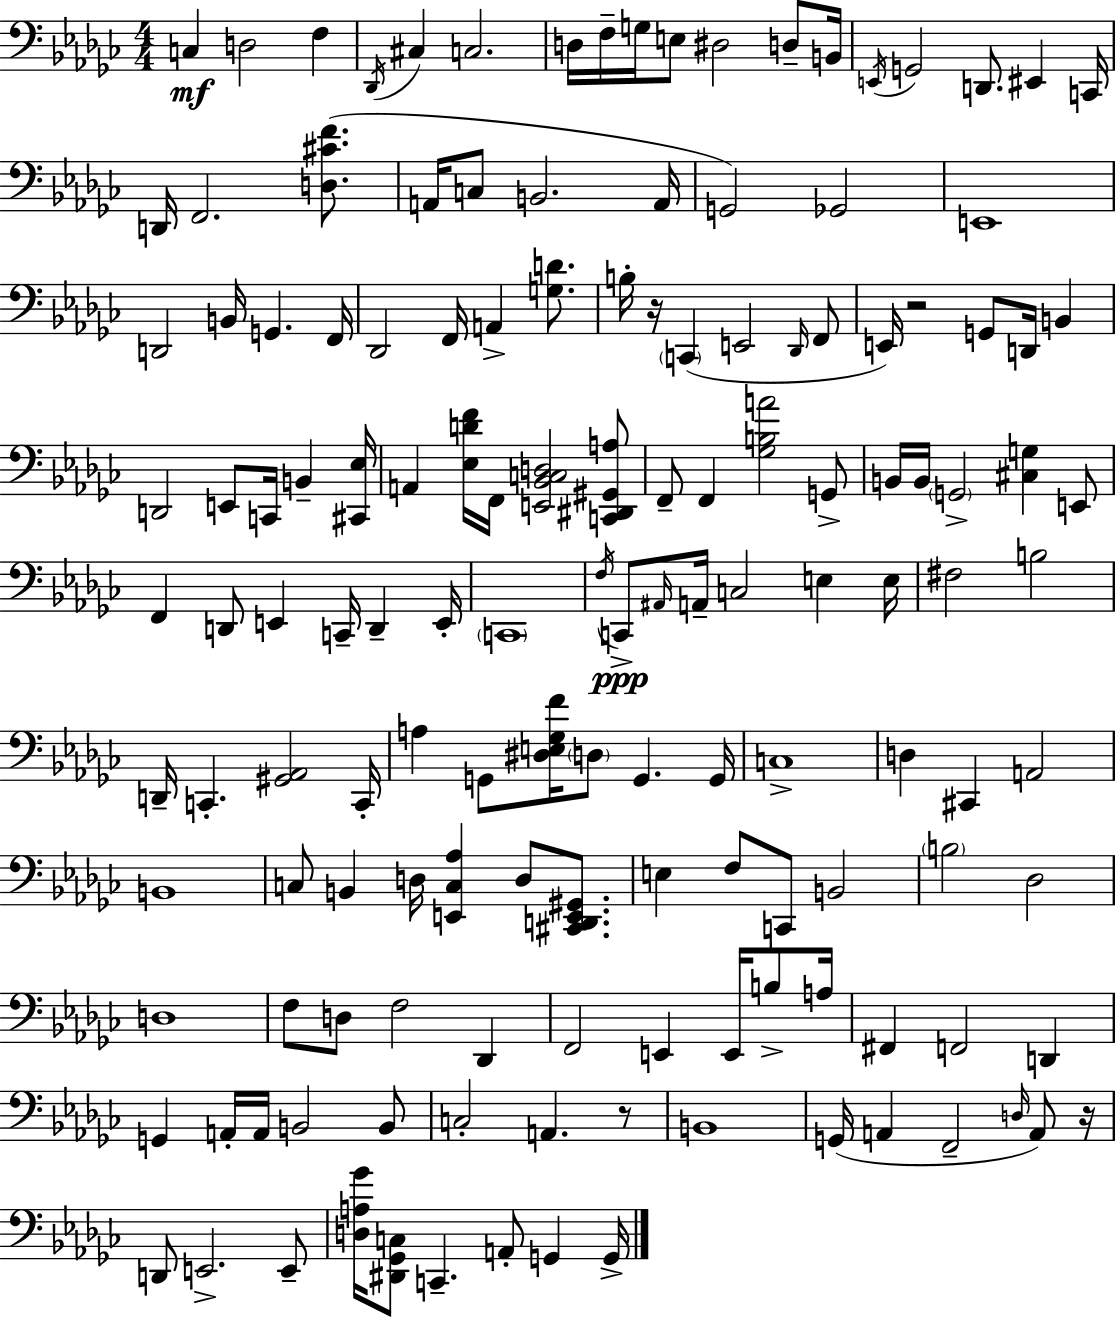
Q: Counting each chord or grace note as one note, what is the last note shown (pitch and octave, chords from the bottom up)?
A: G2